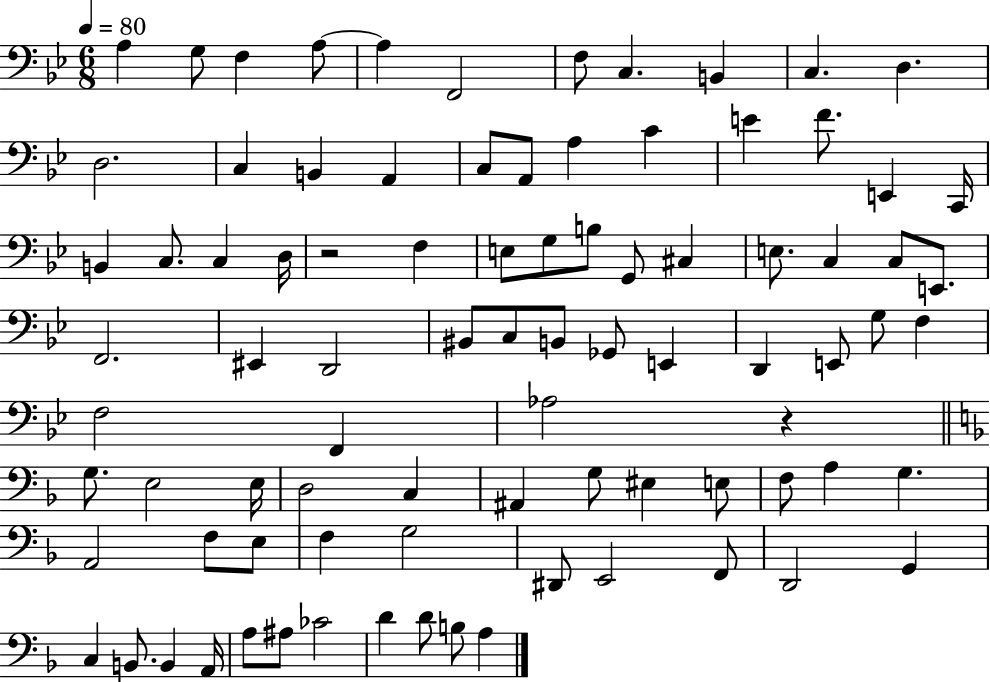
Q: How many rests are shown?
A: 2